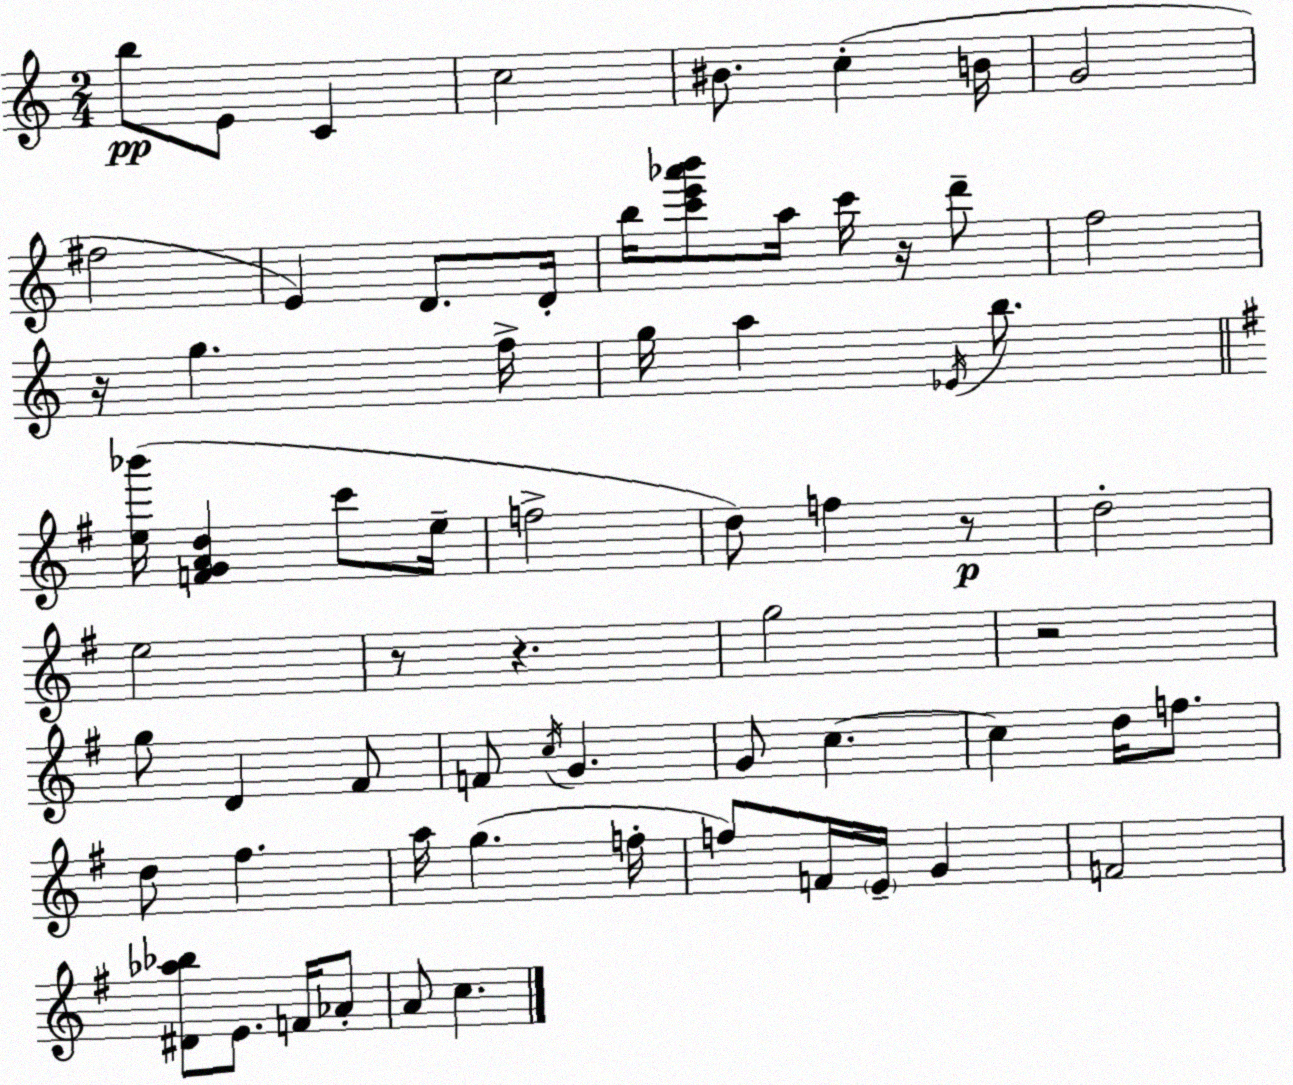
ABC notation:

X:1
T:
M:2/4
L:1/8
K:C
!pp!b E C2 | c4 | ^B3/2 (.c2 =B/2 | G4 |
^f4 | E2) D3/2 .D/2 | b/2 [c'e'_a'b'] =a/2 c'/2 z/2 !tenuto!d' | f4 |
z/2 g3 !accent!f/2 | g/2 a2 {/_E/2} b3/2 ||
K:Em
([e_b']/2 [=FGAd]2 c' !tenuto!e/2 | !accent!=f4 | d) =f2 !p!z | .d4 |
e4 | z z3 | g4 | z4 |
g D2 F | =F {/c/2} G3 | G c3- | c2 d/2 =f3/2 |
d f3 | a/2 (g3 .=f/2 | =f) =F/2 !tenuto!E/2 G2 | =F4 |
[^D_a_b] E3/2 =F/2 ._A | A c3 |]